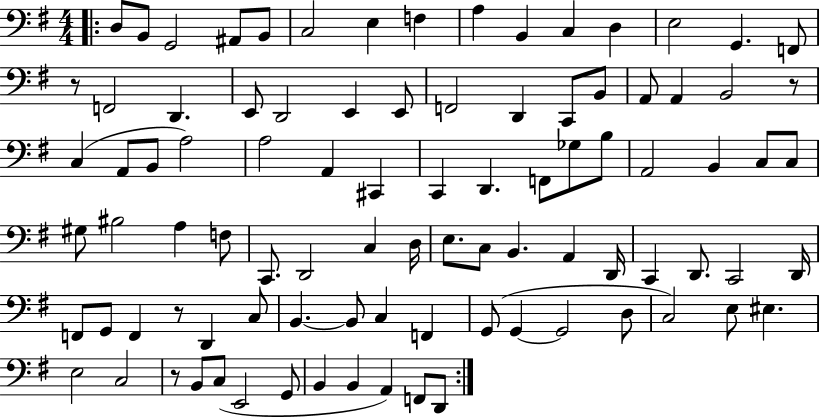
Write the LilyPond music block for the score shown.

{
  \clef bass
  \numericTimeSignature
  \time 4/4
  \key g \major
  \repeat volta 2 { \bar ".|:" d8 b,8 g,2 ais,8 b,8 | c2 e4 f4 | a4 b,4 c4 d4 | e2 g,4. f,8 | \break r8 f,2 d,4. | e,8 d,2 e,4 e,8 | f,2 d,4 c,8 b,8 | a,8 a,4 b,2 r8 | \break c4( a,8 b,8 a2) | a2 a,4 cis,4 | c,4 d,4. f,8 ges8 b8 | a,2 b,4 c8 c8 | \break gis8 bis2 a4 f8 | c,8. d,2 c4 d16 | e8. c8 b,4. a,4 d,16 | c,4 d,8. c,2 d,16 | \break f,8 g,8 f,4 r8 d,4 c8 | b,4.~ b,8 c4 f,4 | g,8( g,4~ g,2 d8 | c2) e8 eis4. | \break e2 c2 | r8 b,8 c8( e,2 g,8 | b,4 b,4 a,4) f,8 d,8 | }
}